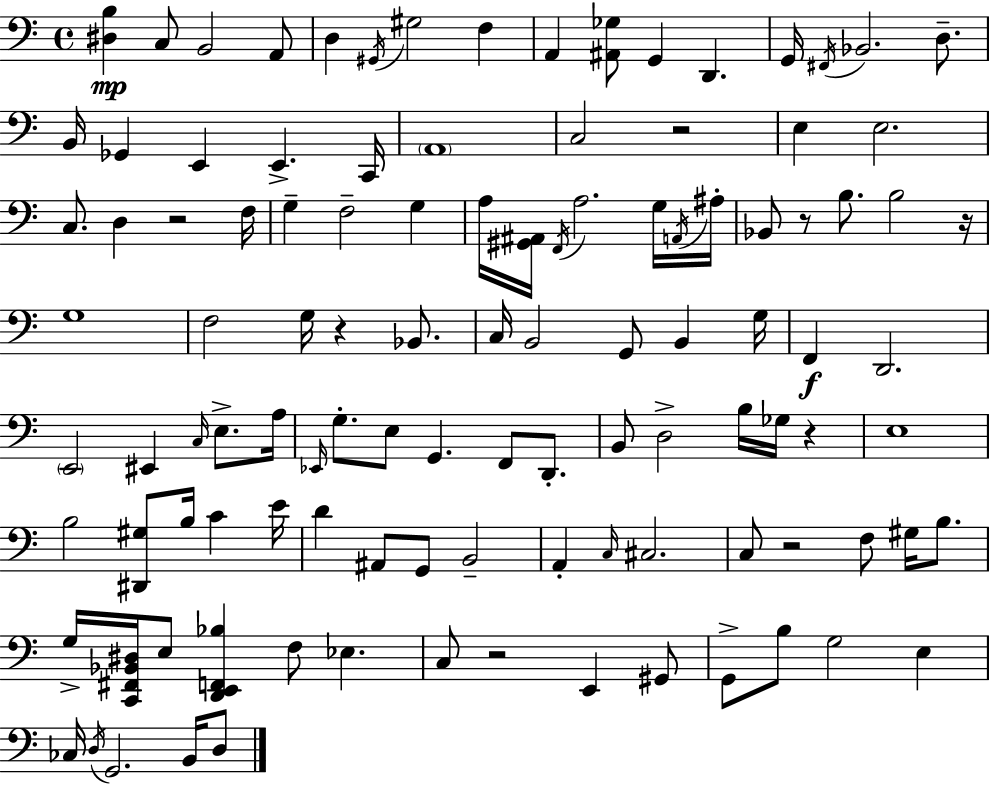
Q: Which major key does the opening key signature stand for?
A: C major